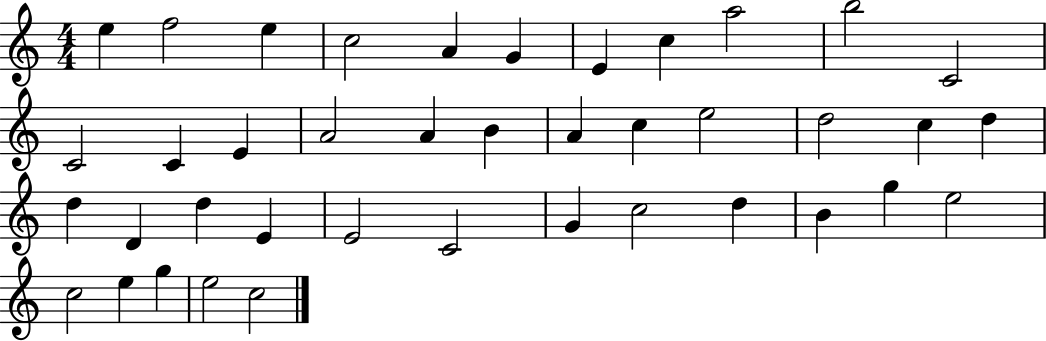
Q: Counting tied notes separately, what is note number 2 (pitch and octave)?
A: F5